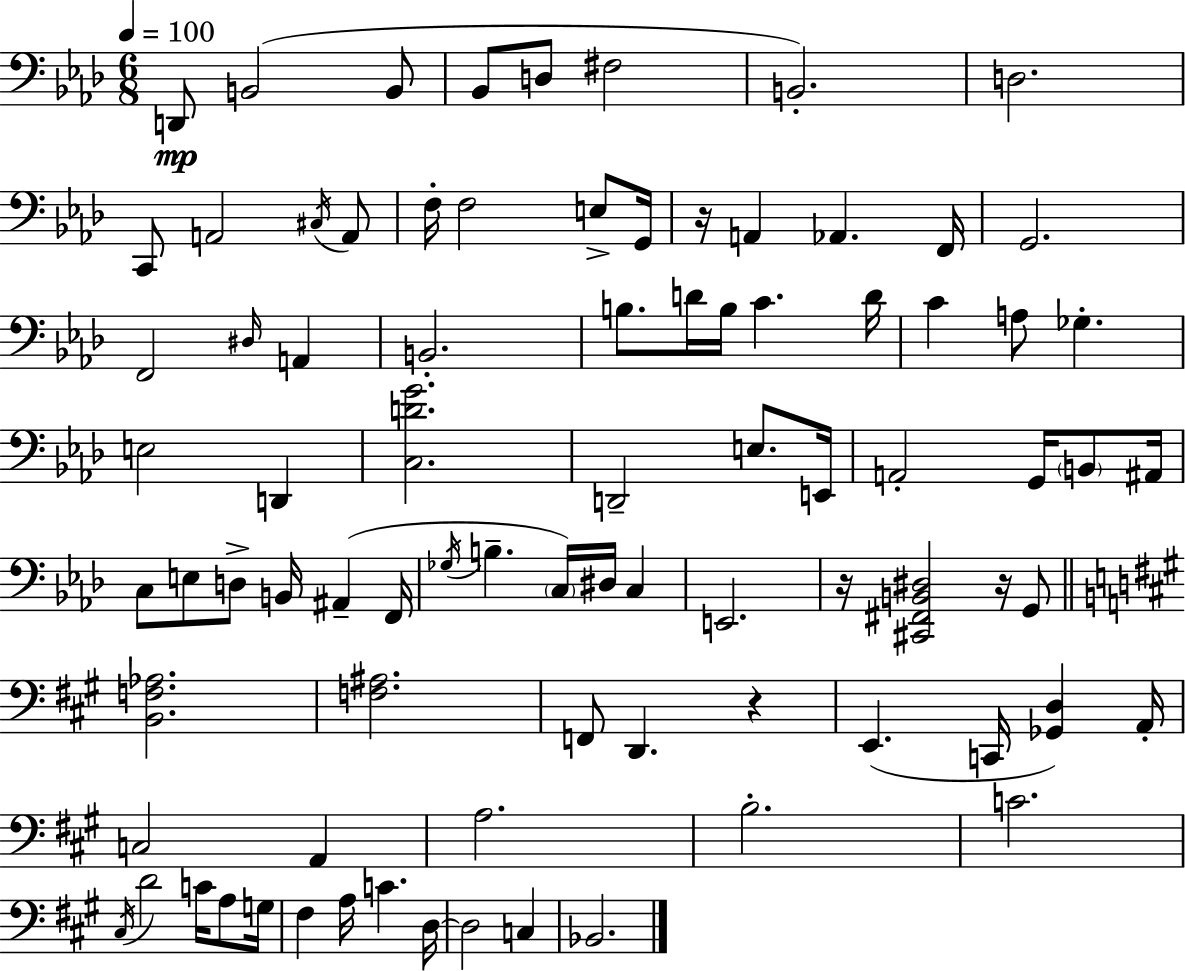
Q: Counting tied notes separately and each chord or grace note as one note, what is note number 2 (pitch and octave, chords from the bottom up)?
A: B2